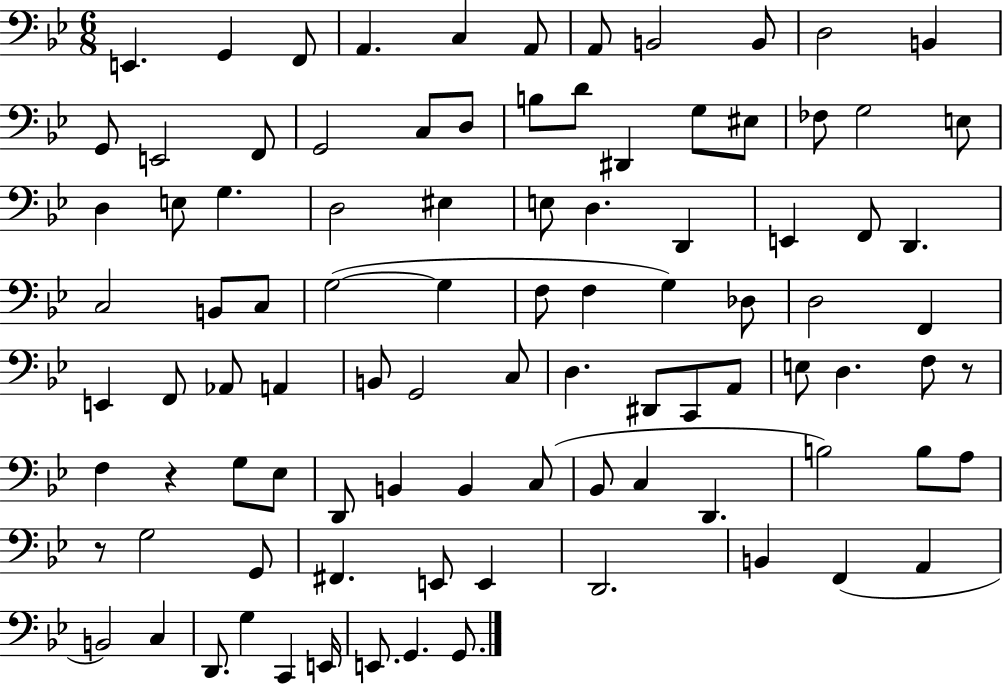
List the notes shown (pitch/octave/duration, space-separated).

E2/q. G2/q F2/e A2/q. C3/q A2/e A2/e B2/h B2/e D3/h B2/q G2/e E2/h F2/e G2/h C3/e D3/e B3/e D4/e D#2/q G3/e E#3/e Fb3/e G3/h E3/e D3/q E3/e G3/q. D3/h E#3/q E3/e D3/q. D2/q E2/q F2/e D2/q. C3/h B2/e C3/e G3/h G3/q F3/e F3/q G3/q Db3/e D3/h F2/q E2/q F2/e Ab2/e A2/q B2/e G2/h C3/e D3/q. D#2/e C2/e A2/e E3/e D3/q. F3/e R/e F3/q R/q G3/e Eb3/e D2/e B2/q B2/q C3/e Bb2/e C3/q D2/q. B3/h B3/e A3/e R/e G3/h G2/e F#2/q. E2/e E2/q D2/h. B2/q F2/q A2/q B2/h C3/q D2/e. G3/q C2/q E2/s E2/e. G2/q. G2/e.